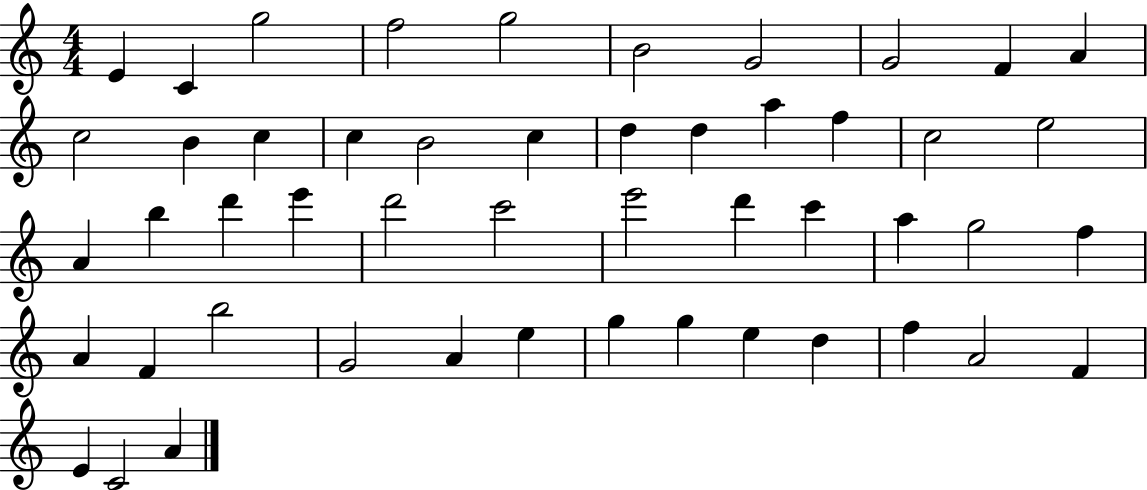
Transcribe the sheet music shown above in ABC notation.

X:1
T:
M:4/4
L:1/8
K:C
E2 C2 g4 | f4 g4 | B4 G4 | G4 F2 A2 |
c4 B2 c2 | c2 B4 c2 | d2 d2 a2 f2 | c4 e4 |
A2 b2 d'2 e'2 | d'4 c'4 | e'4 d'2 c'2 | a2 g4 f2 |
A2 F2 b4 | G4 A2 e2 | g2 g2 e2 d2 | f2 A4 F2 |
E2 C4 A2 |]